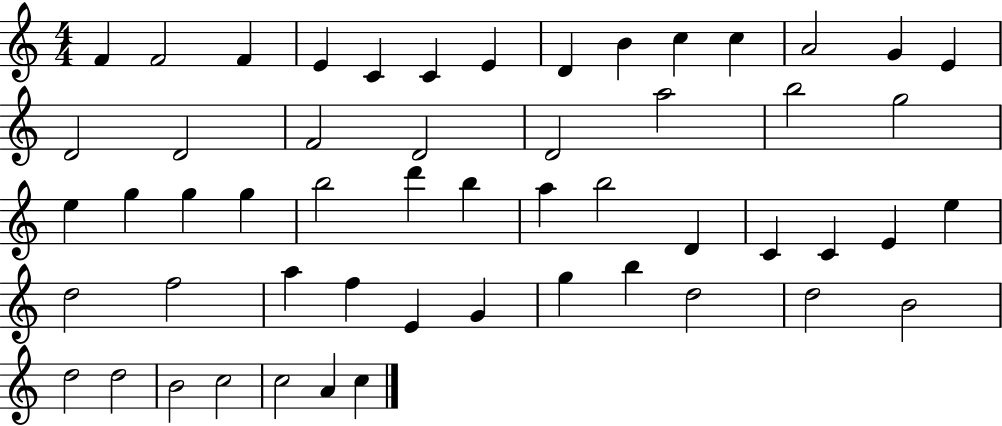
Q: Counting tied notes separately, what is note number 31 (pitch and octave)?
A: B5